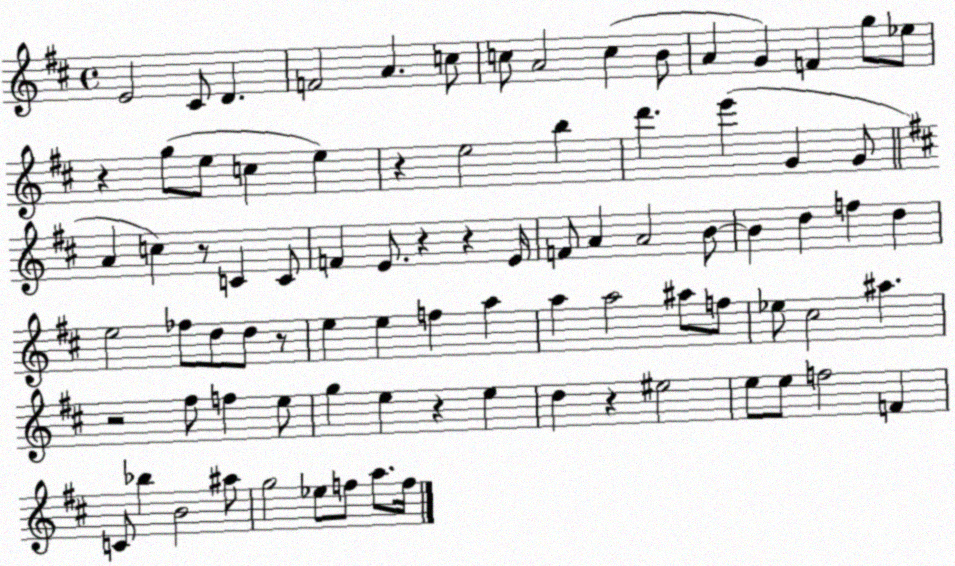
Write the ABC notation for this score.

X:1
T:
M:C
L:1/8
K:D
E4 C D3 | =F4 A3 =c | =c A4 (=c2 B | A2 G2) =F2 g _e |
z2 (g e =c2 e2) | z2 e4 b2 | d'3 (e'2 G2 G ||
K:D
A2 =c2) z =C2 =C | =F2 E3/2 z2 z2 E/2 | =F A2 A4 B- | B2 d2 =f2 d2 |
e4 _f d d z | e2 e2 =f2 a2 | a2 a4 ^a =f | _e c4 ^a3 |
z4 f =f2 e | g2 e2 z2 e2 | d2 z2 ^e4 | e e =f4 =F2 |
=C _b2 =B4 ^a | g4 _e =f a3/2 =f/2 |]